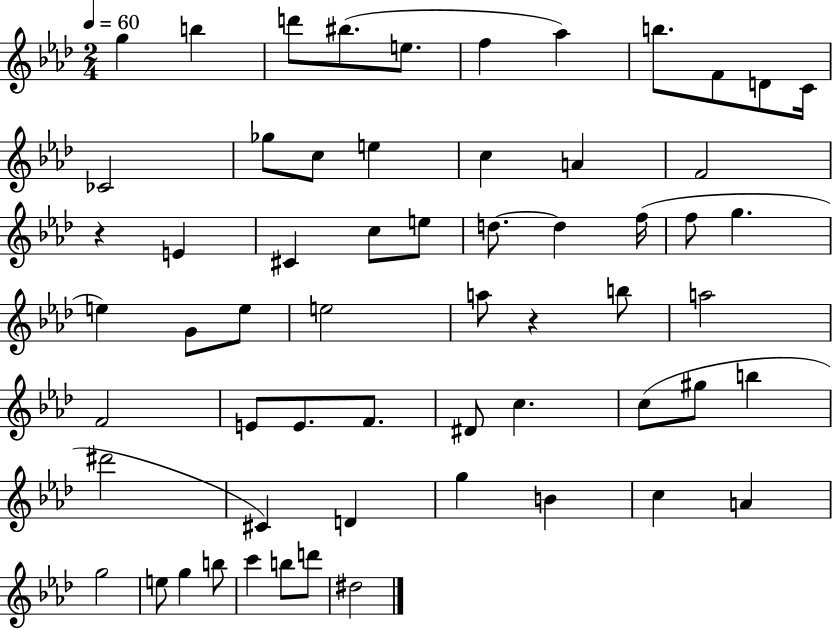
X:1
T:
M:2/4
L:1/8
Q:1/4=60
K:Ab
g2 =b2 | =d' (^b3/2 =e3/2 | f2 a2) | =b3/2 F =D C/2 |
_C4 | _g c =e2 | c2 =A2 | F4 |
z2 =E2 | ^C2 =c =e | =d3/2- =d2 (f/2 | f g3 |
=e2) G =e | =e4 | =a z2 =b | =a4 |
F4 | =E =E3/2 F3/2 | ^D c3 | (c ^g =b2 |
^d'4 | ^C2) =D2 | g2 =B2 | c2 =A2 |
g4 | =e g2 =b | c'2 =b =d' | ^d4 |]